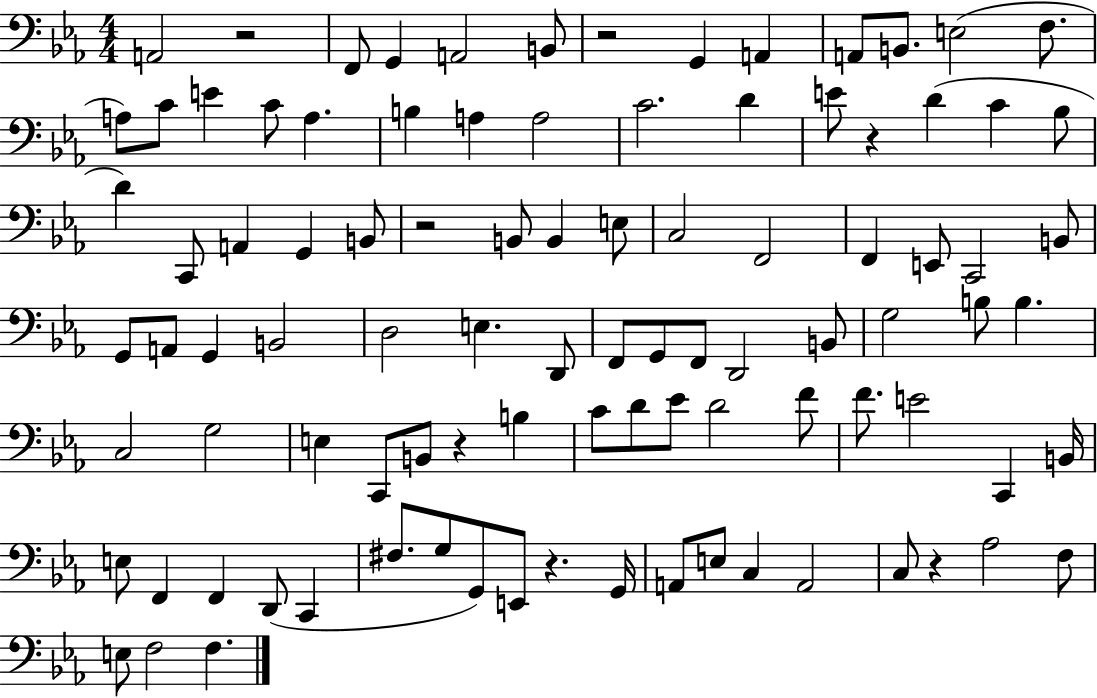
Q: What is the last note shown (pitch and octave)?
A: F3